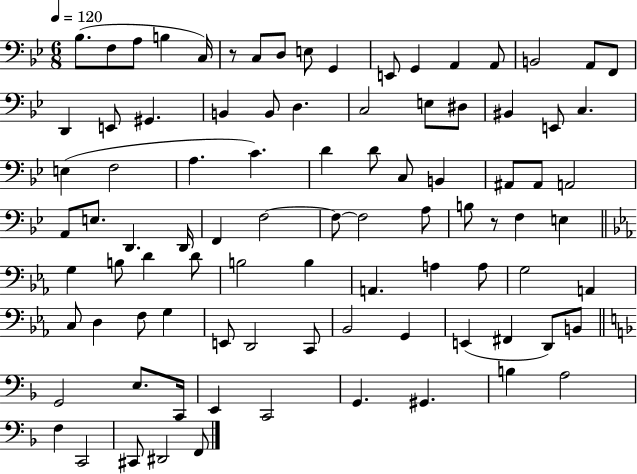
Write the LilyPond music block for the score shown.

{
  \clef bass
  \numericTimeSignature
  \time 6/8
  \key bes \major
  \tempo 4 = 120
  bes8.( f8 a8 b4 c16) | r8 c8 d8 e8 g,4 | e,8 g,4 a,4 a,8 | b,2 a,8 f,8 | \break d,4 e,8 gis,4. | b,4 b,8 d4. | c2 e8 dis8 | bis,4 e,8 c4. | \break e4( f2 | a4. c'4.) | d'4 d'8 c8 b,4 | ais,8 ais,8 a,2 | \break a,8 e8. d,4. d,16 | f,4 f2~ | f8~ f2 a8 | b8 r8 f4 e4 | \break \bar "||" \break \key c \minor g4 b8 d'4 d'8 | b2 b4 | a,4. a4 a8 | g2 a,4 | \break c8 d4 f8 g4 | e,8 d,2 c,8 | bes,2 g,4 | e,4( fis,4 d,8) b,8 | \break \bar "||" \break \key f \major g,2 e8. c,16 | e,4 c,2 | g,4. gis,4. | b4 a2 | \break f4 c,2 | cis,8 dis,2 f,8 | \bar "|."
}